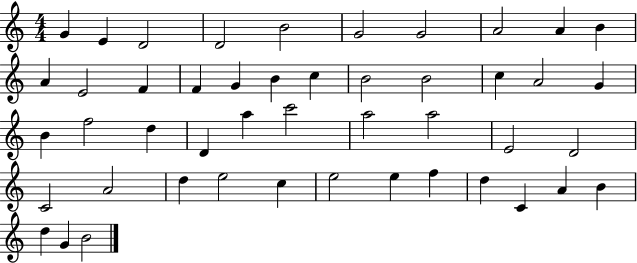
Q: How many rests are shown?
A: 0